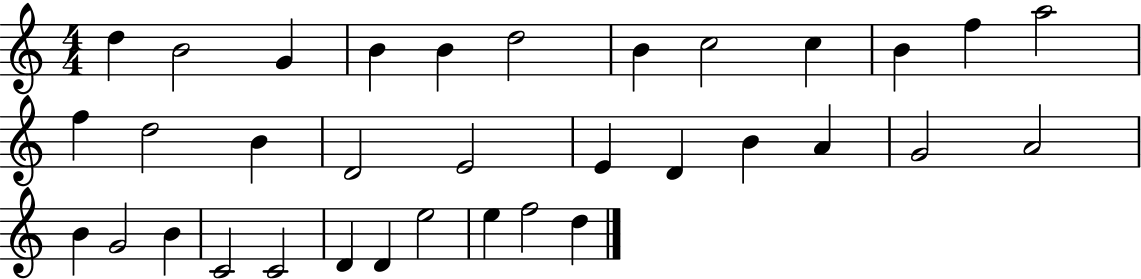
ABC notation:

X:1
T:
M:4/4
L:1/8
K:C
d2 B4 G2 | B2 B2 d4 | B2 c4 c2 | B2 f2 a4 |
f2 d4 B2 | D4 E4 | E2 D2 B2 A2 | G4 A4 |
B2 G4 B2 | C4 C4 | D2 D2 e4 | e2 f4 d2 |]